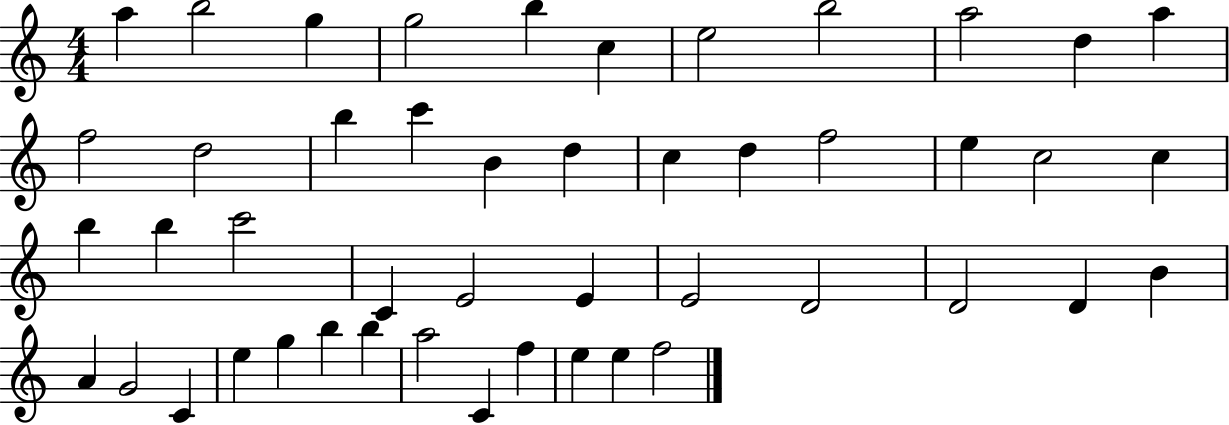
X:1
T:
M:4/4
L:1/8
K:C
a2 b4 g2 | g4 b2 c2 | e4 b4 | a4 d2 a2 |
f4 d4 | b2 c'2 B2 d2 | c2 d2 f4 | e2 c4 c2 |
b2 b2 c'4 | C2 E4 E2 | E4 D4 | D4 D2 B2 |
A2 G4 C2 | e2 g2 b2 b2 | a4 C2 f2 | e2 e2 f4 |]